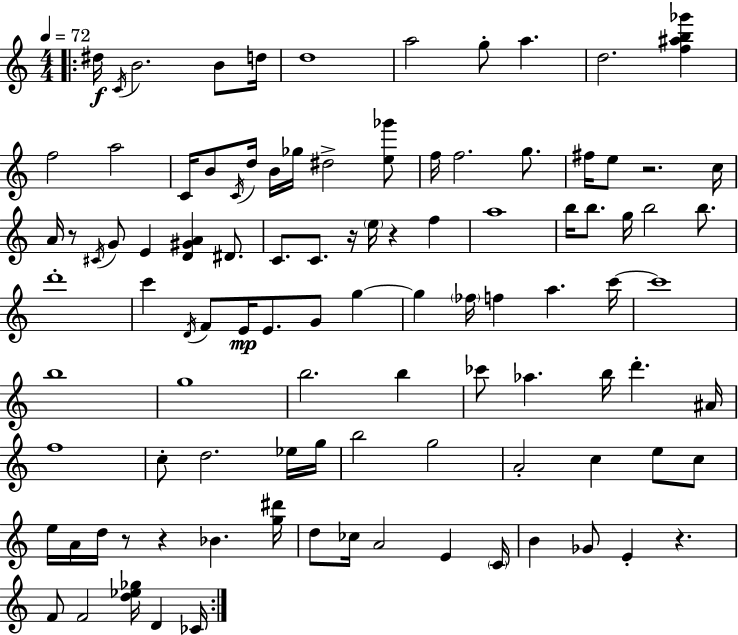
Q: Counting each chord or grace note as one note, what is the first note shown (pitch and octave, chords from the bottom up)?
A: D#5